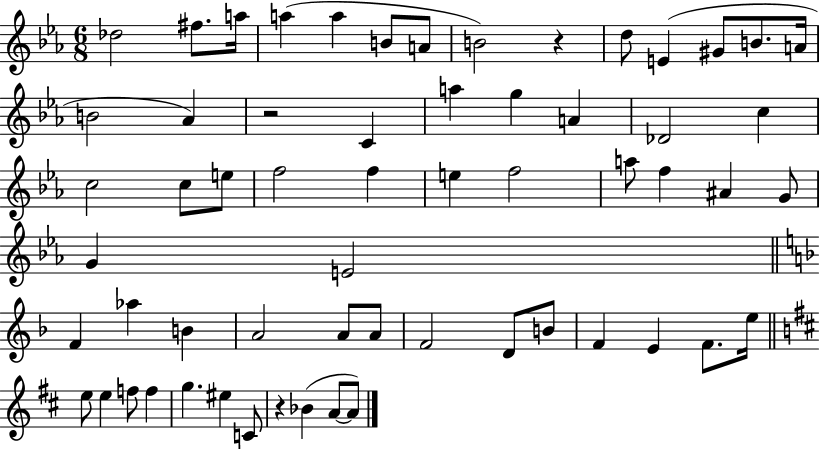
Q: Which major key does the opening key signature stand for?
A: Eb major